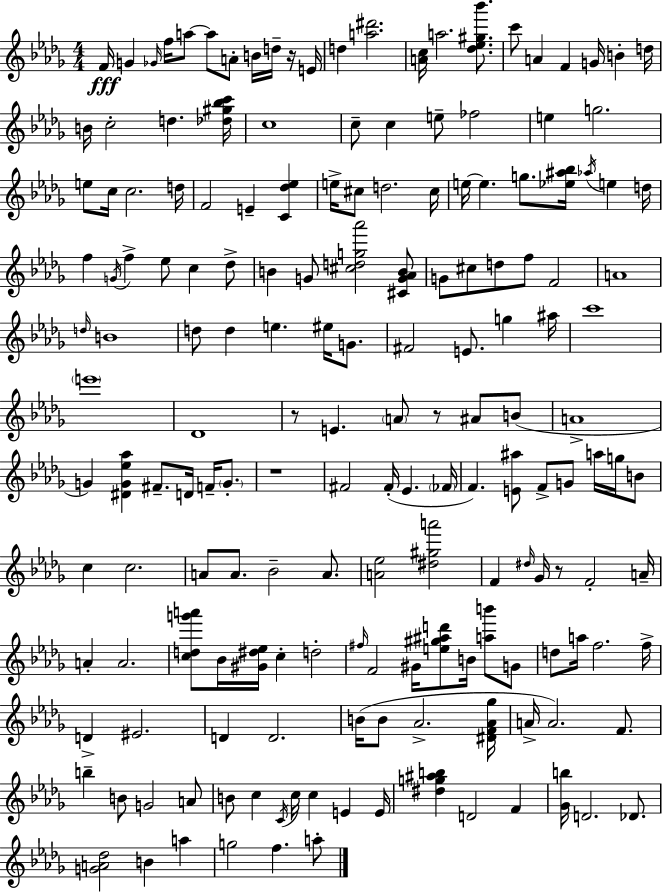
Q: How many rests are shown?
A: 5